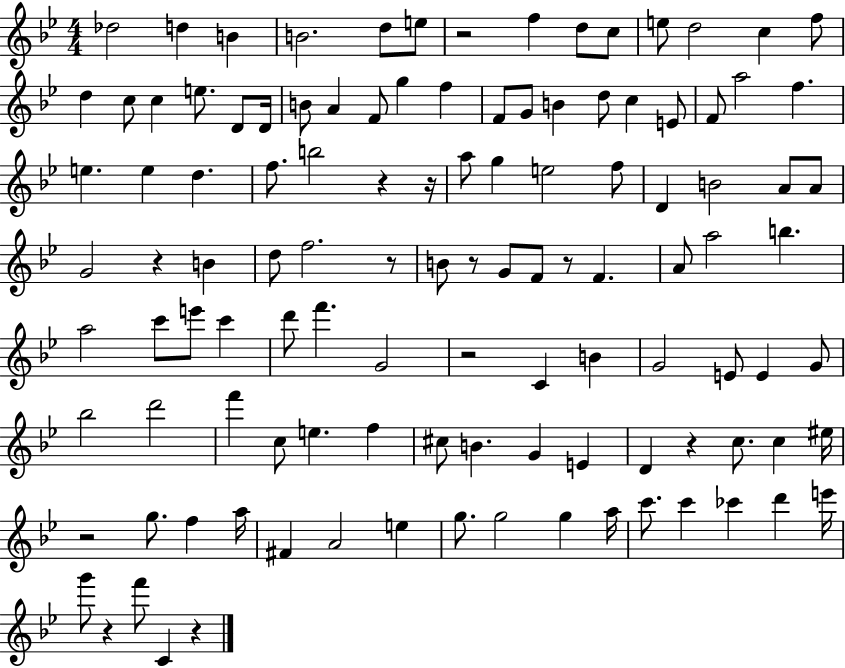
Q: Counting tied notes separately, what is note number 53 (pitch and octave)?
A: F4